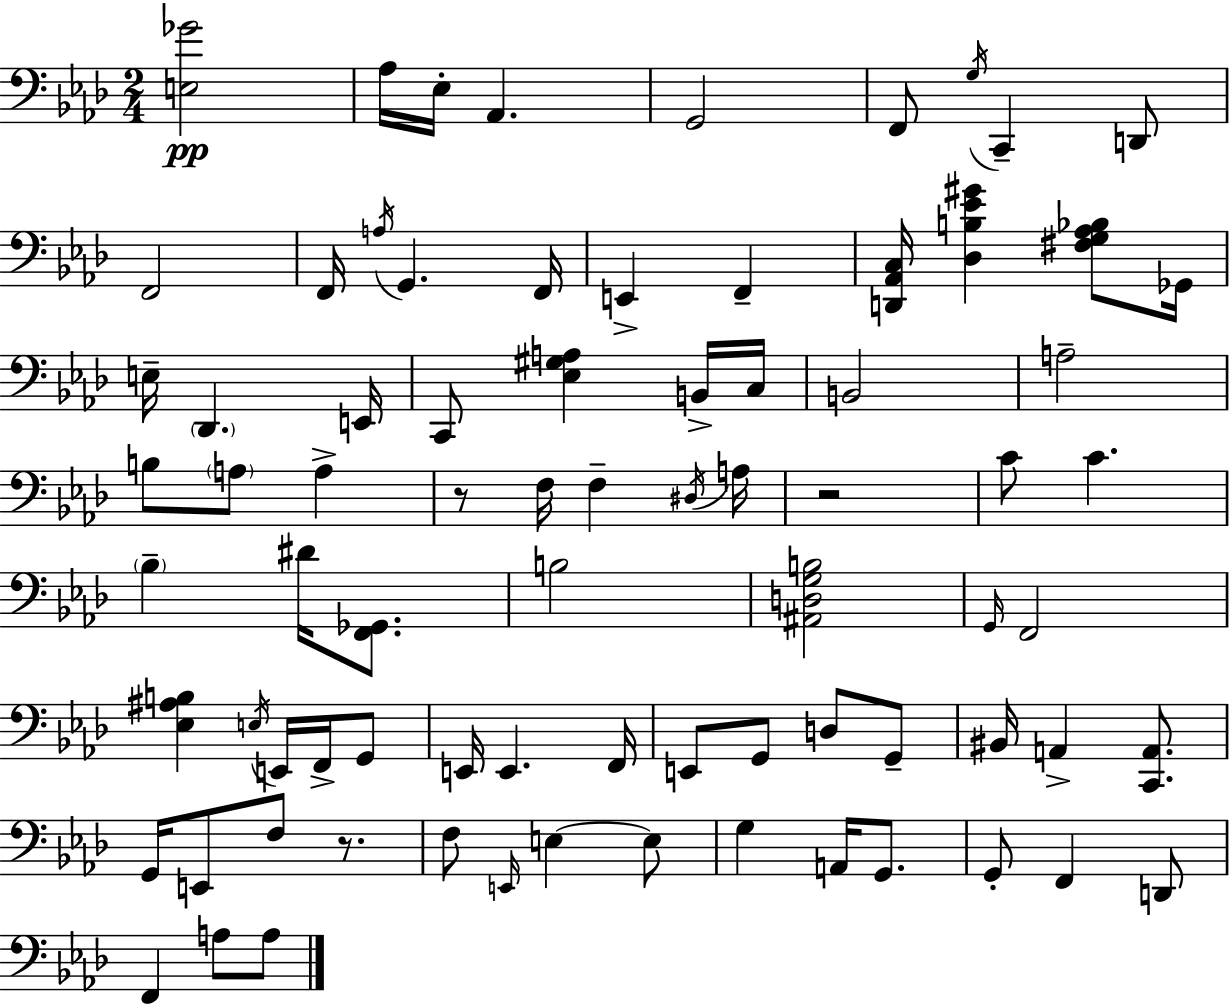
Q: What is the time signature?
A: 2/4